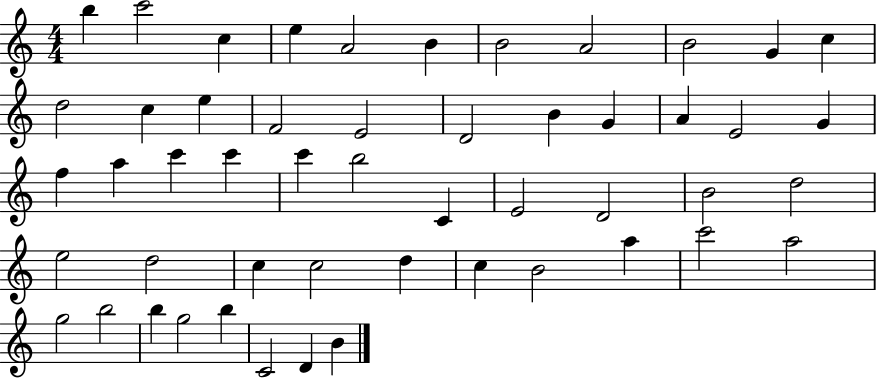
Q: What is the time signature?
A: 4/4